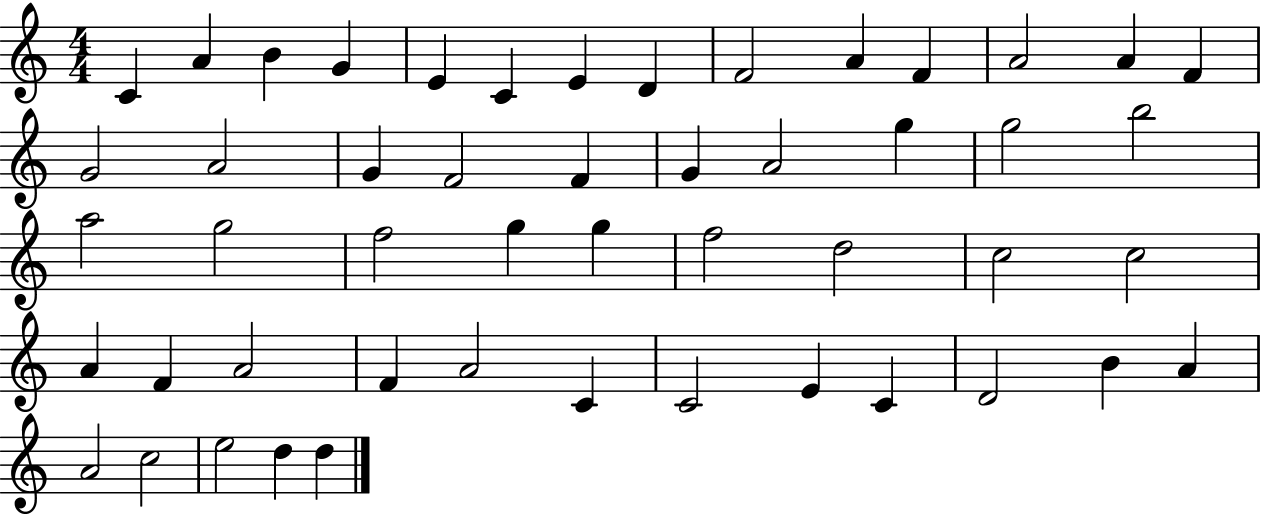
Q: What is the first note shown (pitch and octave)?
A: C4